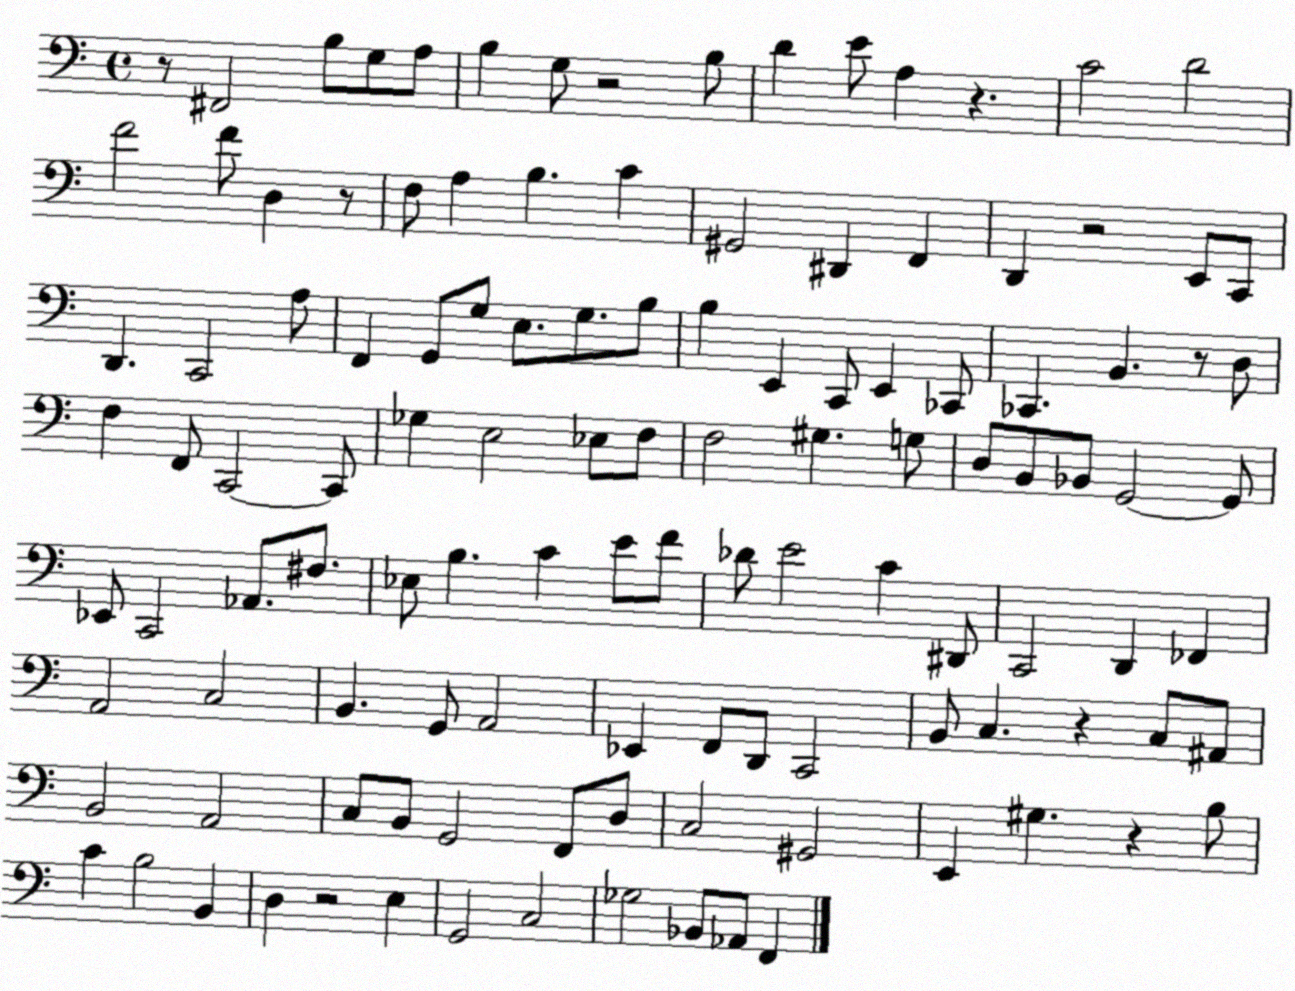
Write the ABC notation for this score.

X:1
T:
M:C
L:1/8
K:C clef=bass
z ^F,,4 B, G, A, | B,2 G, z4 B, | D2 E A,2 z3 | C4 D4 |
F4 F D,2 z | F, A,2 B,3 C2 | ^G,,4 ^D,,2 F,,2 | D,,2 z4 E,, C,, |
D,,3 C,,4 A, | F,,2 G,, G, E,3/2 G,3/2 B, | B,2 E,,2 C,, E,,2 _C,, | _C,,3 B,,3 z D, |
F,2 F,, C,,4- C,, | _G,2 E,4 _E, F, | F,4 ^G,3 =G, | D, B,, _B,, G,,4- G,, |
_E,, C,,4 _A,,3/2 ^F,3/2 | _E, B,3 C2 =E F | _D E4 C2 ^D,, | C,,4 D,,2 _F,,2 |
A,,4 C,4 | B,,3 G,, A,,4 | _E,,2 F,, D,, C,,4 | B,, C,3 z2 C, ^A,, |
B,,4 A,,4 | C, B,, G,,4 F,, D, | C,4 ^G,,4 | E,,2 ^G,3 z2 B, |
C2 B,4 B,,2 | D,2 z4 E,2 | G,,4 C,4 | _G,4 _B,, _A,, F,,2 |]